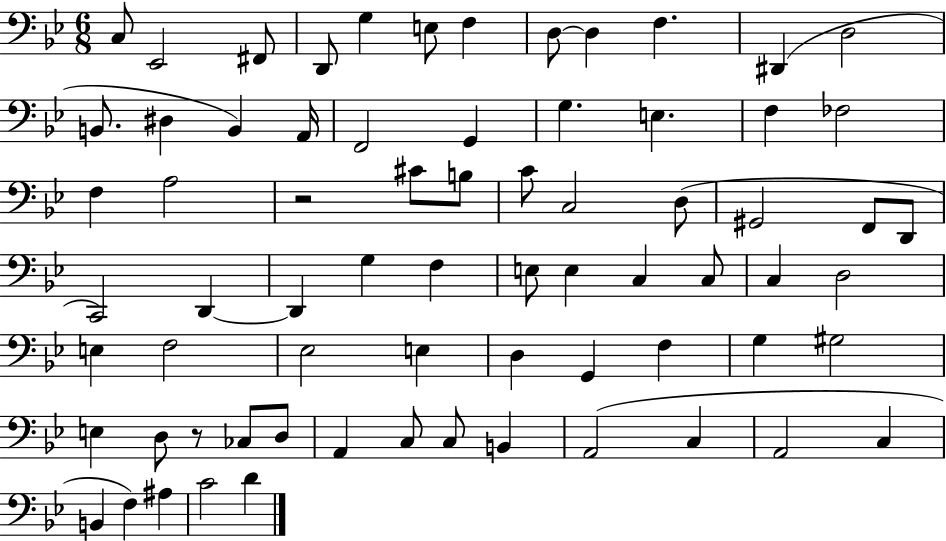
C3/e Eb2/h F#2/e D2/e G3/q E3/e F3/q D3/e D3/q F3/q. D#2/q D3/h B2/e. D#3/q B2/q A2/s F2/h G2/q G3/q. E3/q. F3/q Fb3/h F3/q A3/h R/h C#4/e B3/e C4/e C3/h D3/e G#2/h F2/e D2/e C2/h D2/q D2/q G3/q F3/q E3/e E3/q C3/q C3/e C3/q D3/h E3/q F3/h Eb3/h E3/q D3/q G2/q F3/q G3/q G#3/h E3/q D3/e R/e Cb3/e D3/e A2/q C3/e C3/e B2/q A2/h C3/q A2/h C3/q B2/q F3/q A#3/q C4/h D4/q